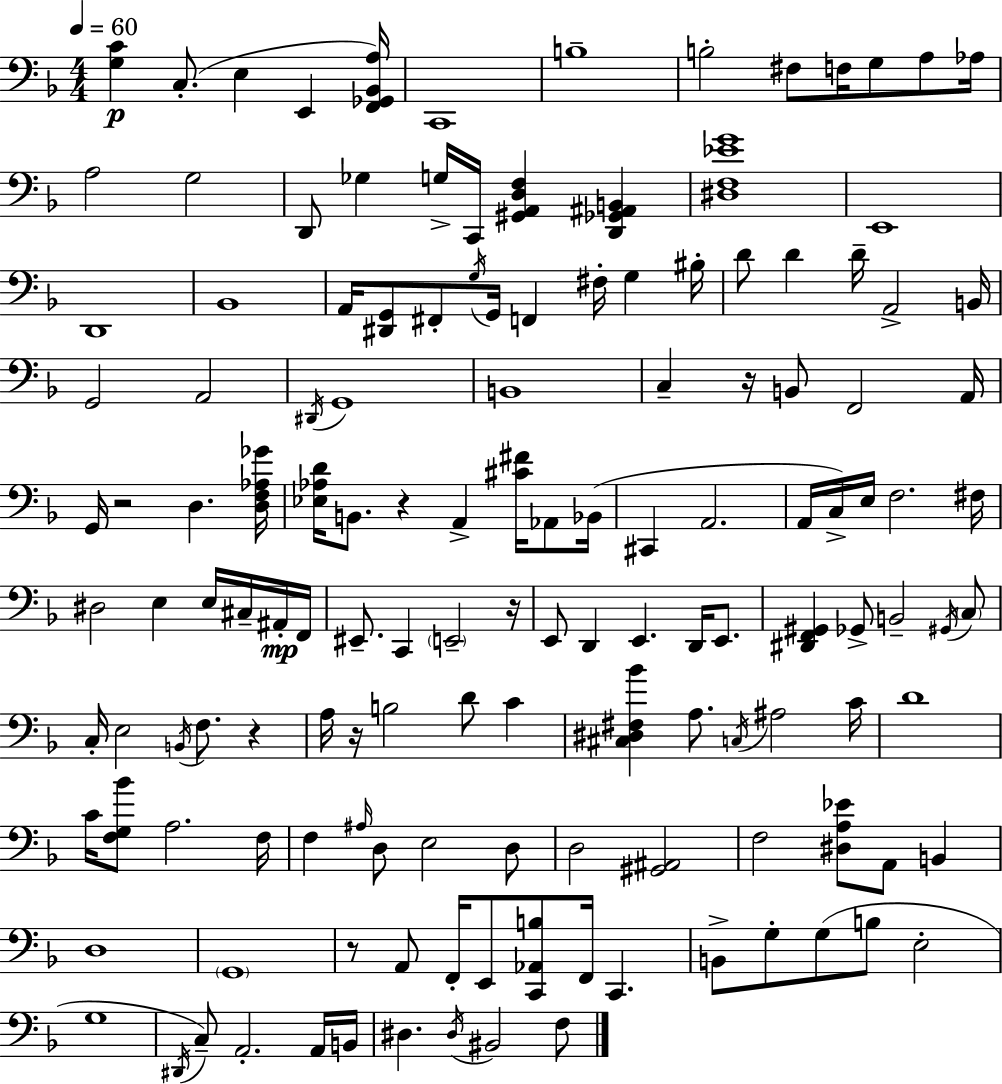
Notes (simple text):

[G3,C4]/q C3/e. E3/q E2/q [F2,Gb2,Bb2,A3]/s C2/w B3/w B3/h F#3/e F3/s G3/e A3/e Ab3/s A3/h G3/h D2/e Gb3/q G3/s C2/s [G#2,A2,D3,F3]/q [D2,Gb2,A#2,B2]/q [D#3,F3,Eb4,G4]/w E2/w D2/w Bb2/w A2/s [D#2,G2]/e F#2/e {G3/s} G2/s F2/q F#3/s G3/q B#3/s D4/e D4/q D4/s A2/h B2/s G2/h A2/h {D#2/s} G2/w B2/w C3/q R/s B2/e F2/h A2/s G2/s R/h D3/q. [D3,F3,Ab3,Gb4]/s [Eb3,Ab3,D4]/s B2/e. R/q A2/q [C#4,F#4]/s Ab2/e Bb2/s C#2/q A2/h. A2/s C3/s E3/s F3/h. F#3/s D#3/h E3/q E3/s C#3/s A#2/s F2/s E#2/e. C2/q E2/h R/s E2/e D2/q E2/q. D2/s E2/e. [D#2,F2,G#2]/q Gb2/e B2/h {G#2/s} C3/e C3/s E3/h {B2/s} F3/e. R/q A3/s R/s B3/h D4/e C4/q [C#3,D#3,F#3,Bb4]/q A3/e. {C3/s} A#3/h C4/s D4/w C4/s [F3,G3,Bb4]/e A3/h. F3/s F3/q {A#3/s} D3/e E3/h D3/e D3/h [G#2,A#2]/h F3/h [D#3,A3,Eb4]/e A2/e B2/q D3/w G2/w R/e A2/e F2/s E2/e [C2,Ab2,B3]/e F2/s C2/q. B2/e G3/e G3/e B3/e E3/h G3/w {D#2/s} C3/e A2/h. A2/s B2/s D#3/q. {D#3/s} B#2/h F3/e